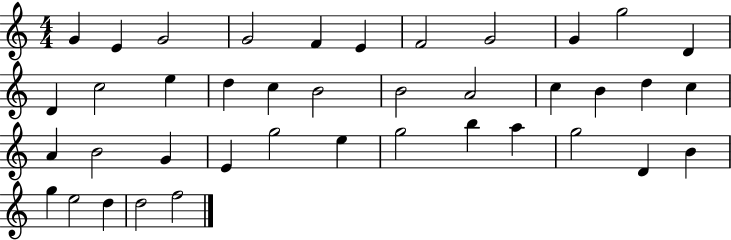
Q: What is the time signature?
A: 4/4